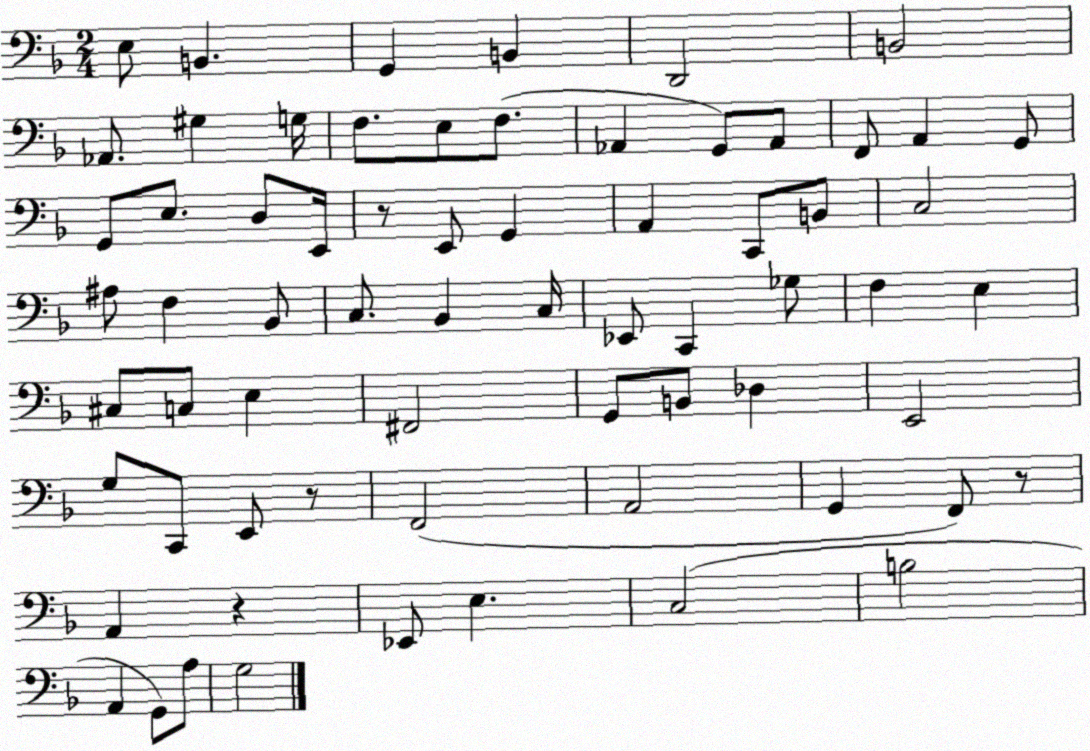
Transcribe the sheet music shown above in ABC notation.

X:1
T:
M:2/4
L:1/8
K:F clef=bass
E, =B,,3 | G,,2 =B,,2 | D,,4 | =B,,4 |
_A,,3/2 ^G,2 =G,/2 | F,3/2 E, (F,3/2 | _A,,2 G,,) _A,, | F,, A,,2 G,, |
G,, E,3/2 D, E,,/2 | z E,, G,,2 | A,,2 C,, =B,, | C,4 |
^A, F,2 B,, | C,3/2 B,,2 C,/2 | _E,, C,,2 _G, | F,2 E,2 |
^C, =C, E,2 | ^F,,4 | G,, =B,, _D,2 | E,,4 |
G, C,, E,, z | (F,,4 | A,,4 | G,,2 F,,) z |
A,,2 z2 | _E,, =E,3 | (C,4 | =B,4 |
A,,2 G,,) A, | G,4 |]